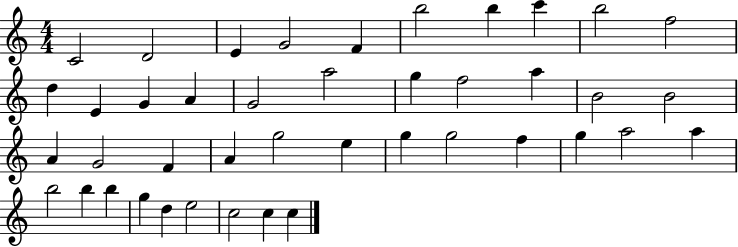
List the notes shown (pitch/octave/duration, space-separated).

C4/h D4/h E4/q G4/h F4/q B5/h B5/q C6/q B5/h F5/h D5/q E4/q G4/q A4/q G4/h A5/h G5/q F5/h A5/q B4/h B4/h A4/q G4/h F4/q A4/q G5/h E5/q G5/q G5/h F5/q G5/q A5/h A5/q B5/h B5/q B5/q G5/q D5/q E5/h C5/h C5/q C5/q